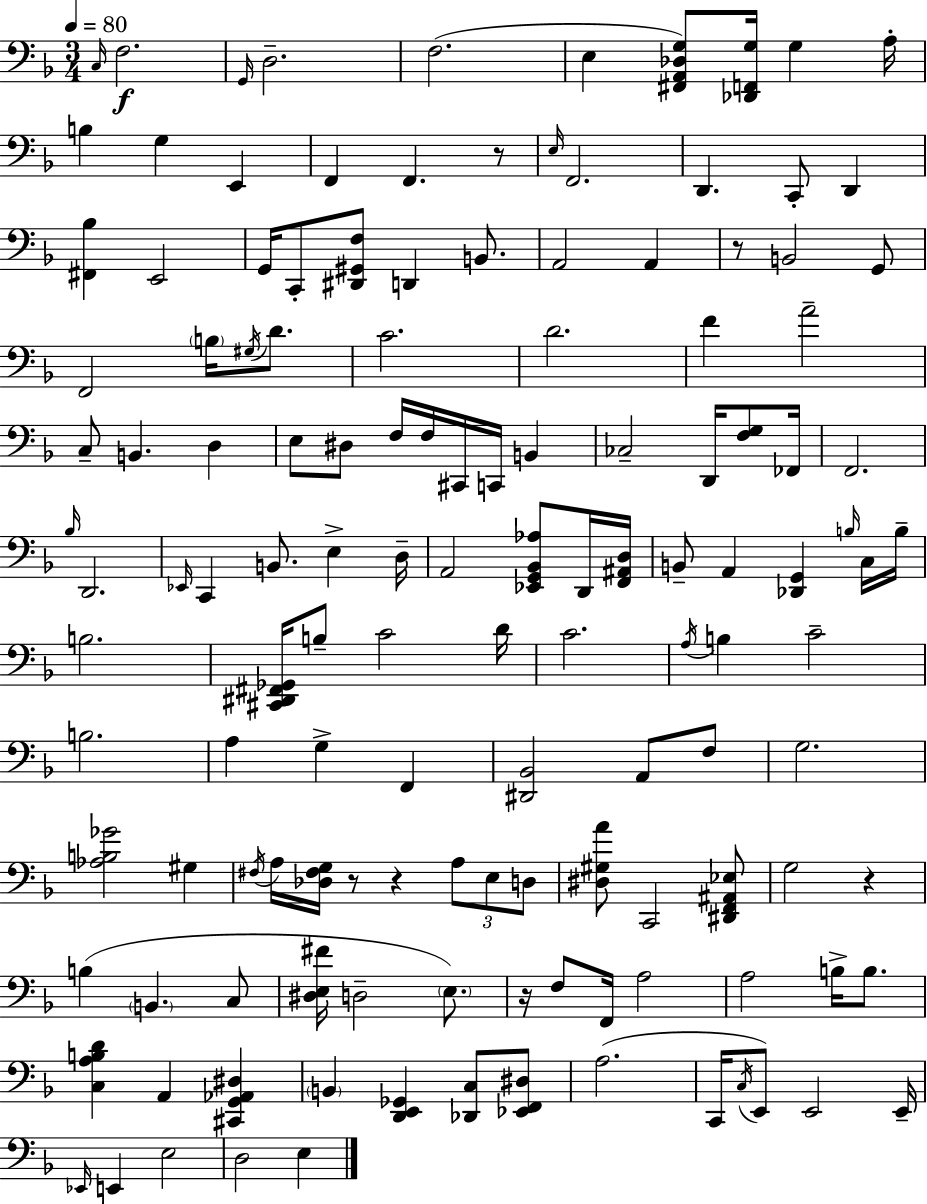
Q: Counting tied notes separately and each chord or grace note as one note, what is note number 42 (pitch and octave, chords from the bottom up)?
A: D3